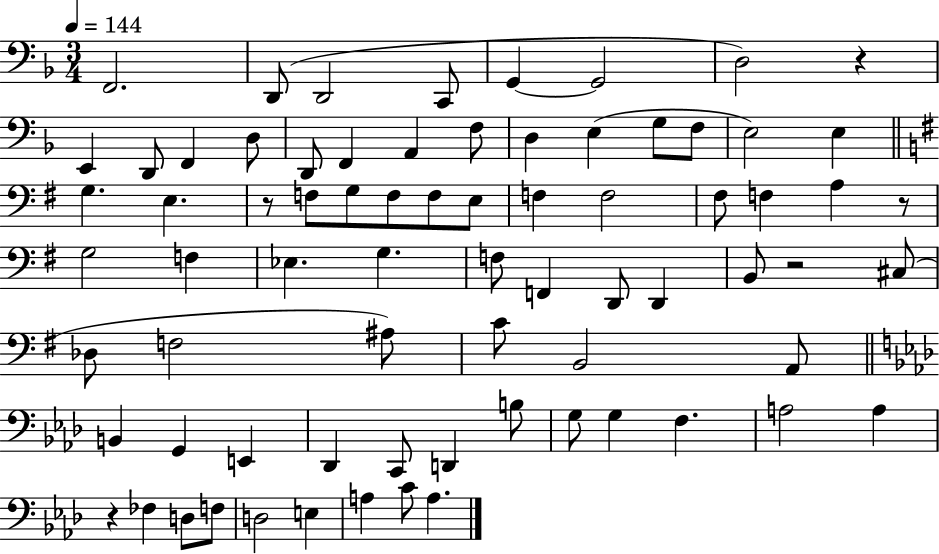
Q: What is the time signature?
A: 3/4